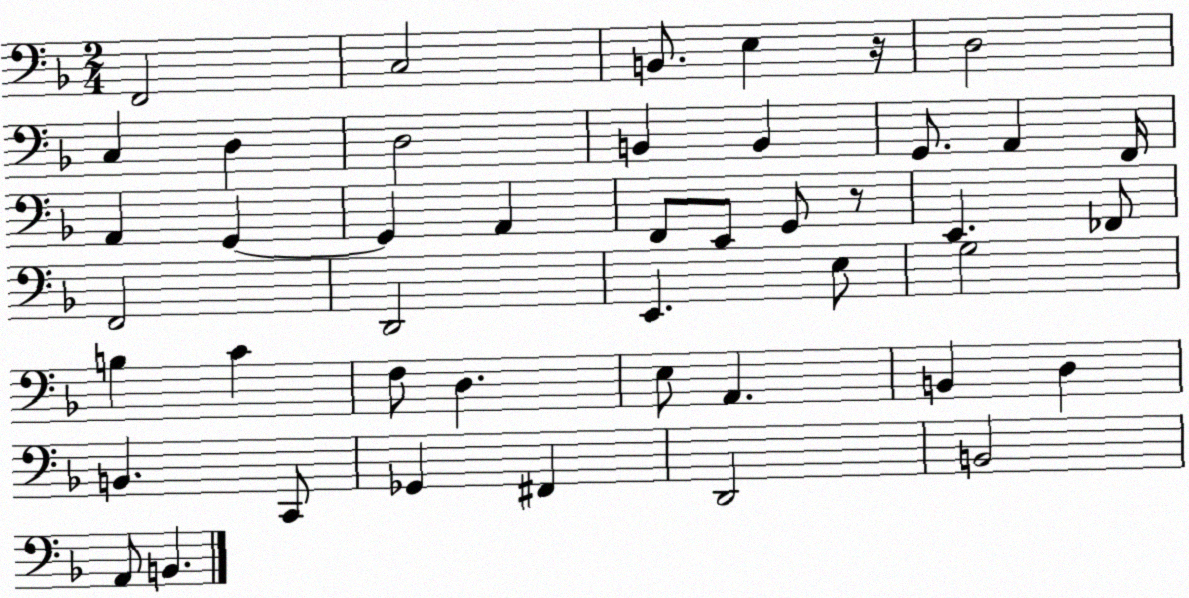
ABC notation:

X:1
T:
M:2/4
L:1/8
K:F clef=bass
F,,4 | C,4 | =B,,3/2 E,2 z/2 | D,4 |
C,2 D,2 | D,4 | =B,,2 =B,,2 | G,,3/2 A,,2 F,,/2 |
A,,2 G,,2- | G,,2 A,,2 | F,, E,, G,, z | E,,3 _F,, |
F,,4 | D,,4 | E,,3 E, | G,4 |
=B,2 C2 | F, D,3 | E, A,,3 | =B,,2 D,2 |
=B,,3 C,, | _G,,2 ^F,,2 | D,,4 | =B,,4 |
A,, =B,,3 |]